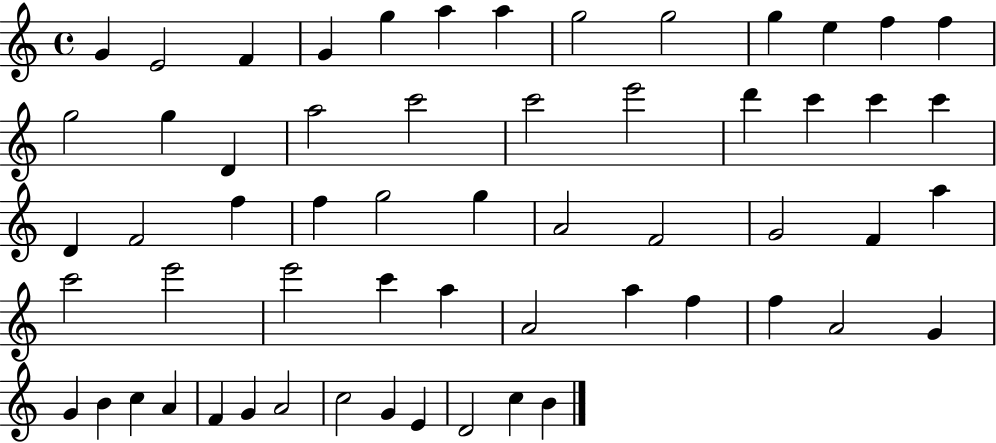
G4/q E4/h F4/q G4/q G5/q A5/q A5/q G5/h G5/h G5/q E5/q F5/q F5/q G5/h G5/q D4/q A5/h C6/h C6/h E6/h D6/q C6/q C6/q C6/q D4/q F4/h F5/q F5/q G5/h G5/q A4/h F4/h G4/h F4/q A5/q C6/h E6/h E6/h C6/q A5/q A4/h A5/q F5/q F5/q A4/h G4/q G4/q B4/q C5/q A4/q F4/q G4/q A4/h C5/h G4/q E4/q D4/h C5/q B4/q